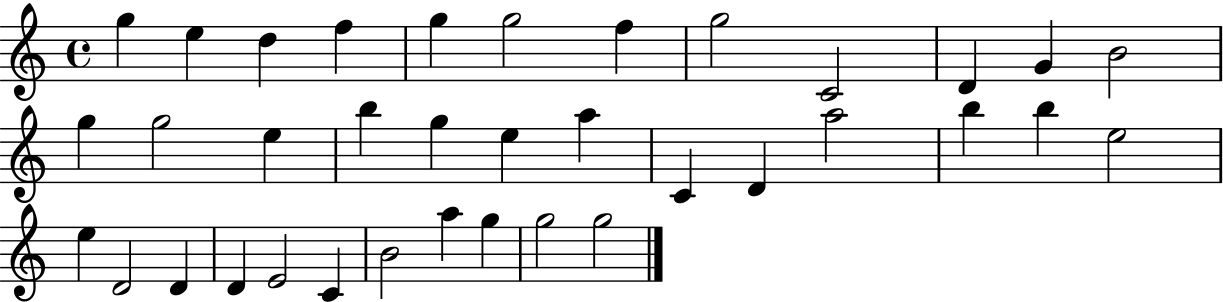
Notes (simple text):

G5/q E5/q D5/q F5/q G5/q G5/h F5/q G5/h C4/h D4/q G4/q B4/h G5/q G5/h E5/q B5/q G5/q E5/q A5/q C4/q D4/q A5/h B5/q B5/q E5/h E5/q D4/h D4/q D4/q E4/h C4/q B4/h A5/q G5/q G5/h G5/h